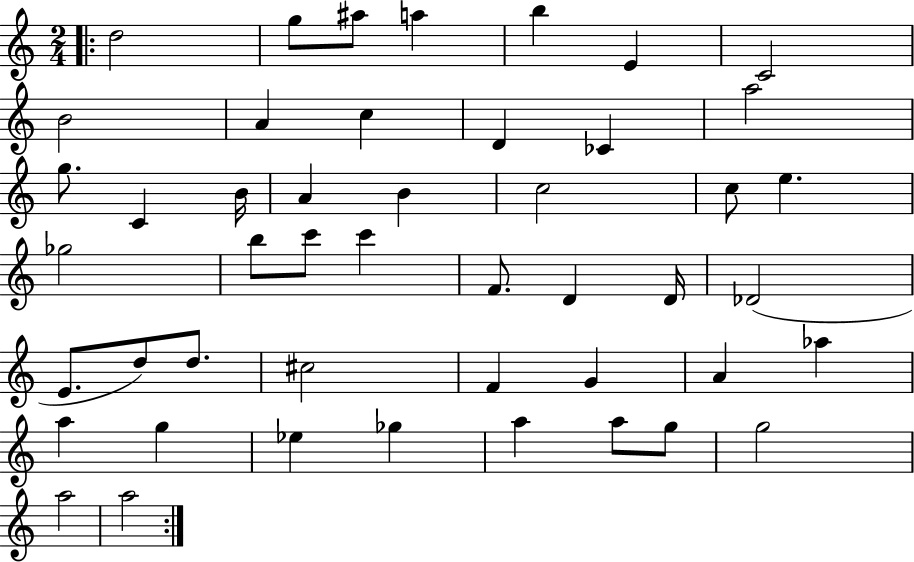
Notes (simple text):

D5/h G5/e A#5/e A5/q B5/q E4/q C4/h B4/h A4/q C5/q D4/q Cb4/q A5/h G5/e. C4/q B4/s A4/q B4/q C5/h C5/e E5/q. Gb5/h B5/e C6/e C6/q F4/e. D4/q D4/s Db4/h E4/e. D5/e D5/e. C#5/h F4/q G4/q A4/q Ab5/q A5/q G5/q Eb5/q Gb5/q A5/q A5/e G5/e G5/h A5/h A5/h